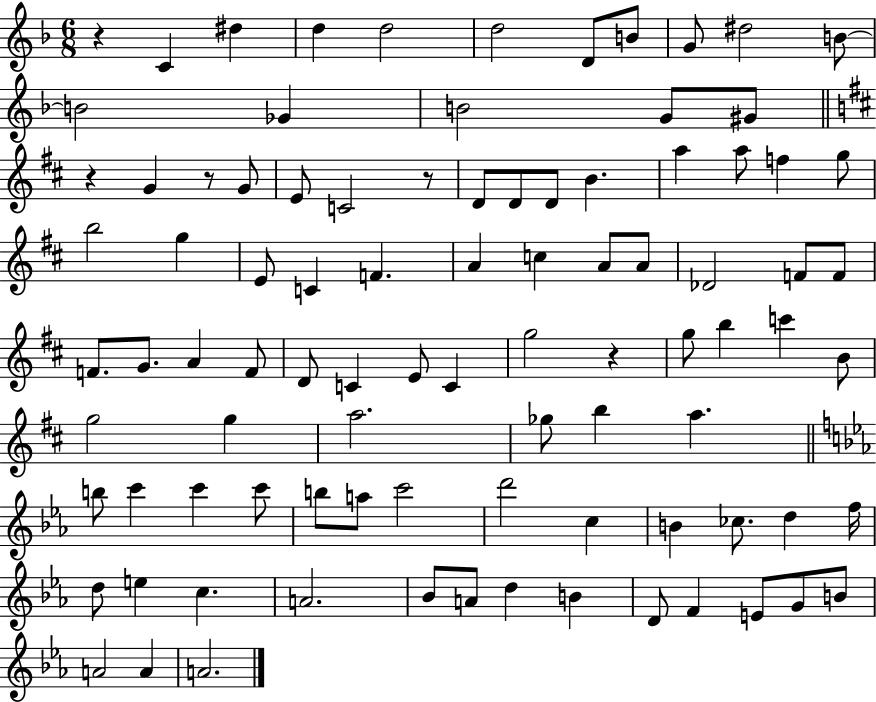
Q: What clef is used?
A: treble